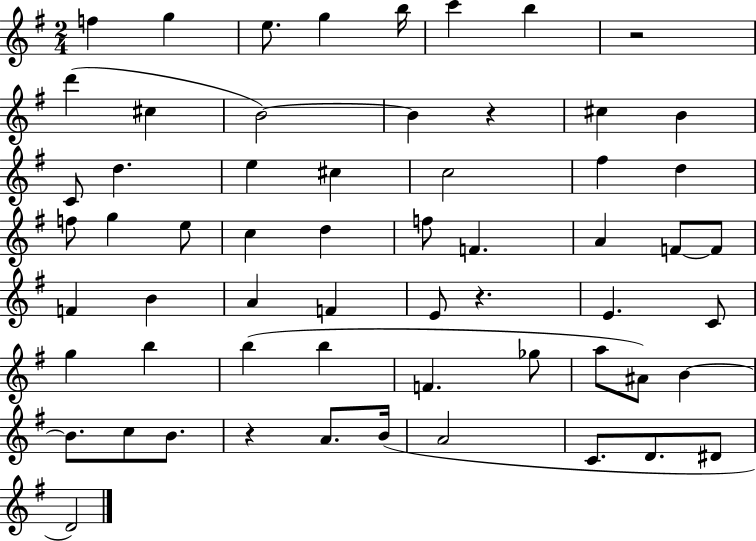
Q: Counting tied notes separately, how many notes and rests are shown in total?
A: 60